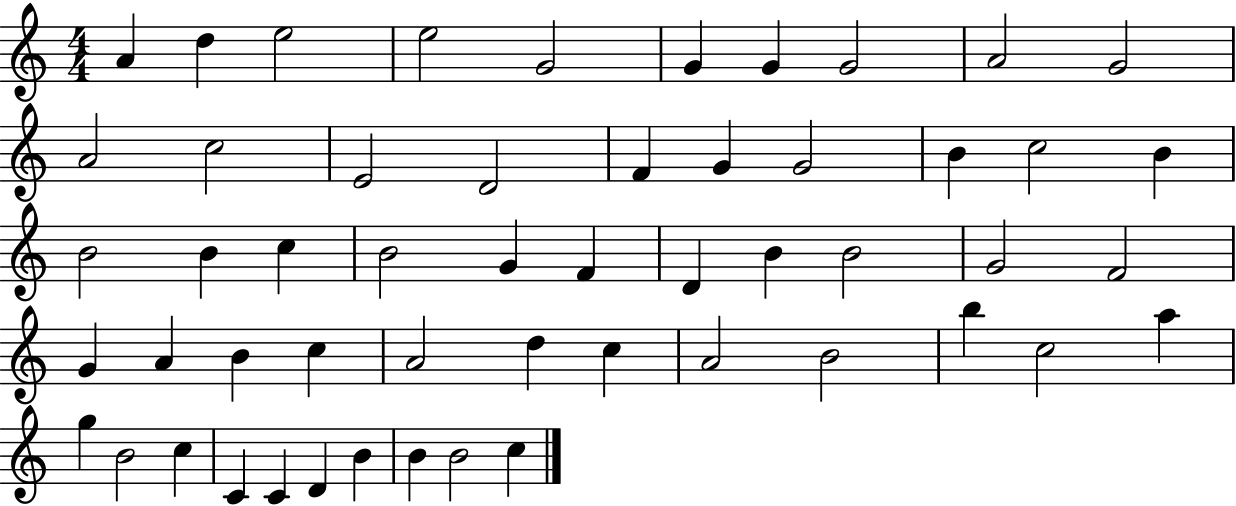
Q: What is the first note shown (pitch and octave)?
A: A4